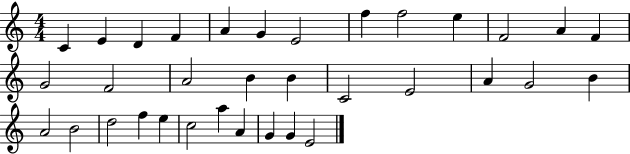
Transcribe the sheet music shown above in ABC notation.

X:1
T:
M:4/4
L:1/8
K:C
C2 E2 D2 F2 | A2 G2 E4 | f2 f4 e2 | F4 A2 F2 |
G4 F4 | A4 B2 B2 | C4 E4 | A2 G4 B2 |
A4 B4 | d4 f2 e2 | c4 a2 A2 | G2 G2 E4 |]